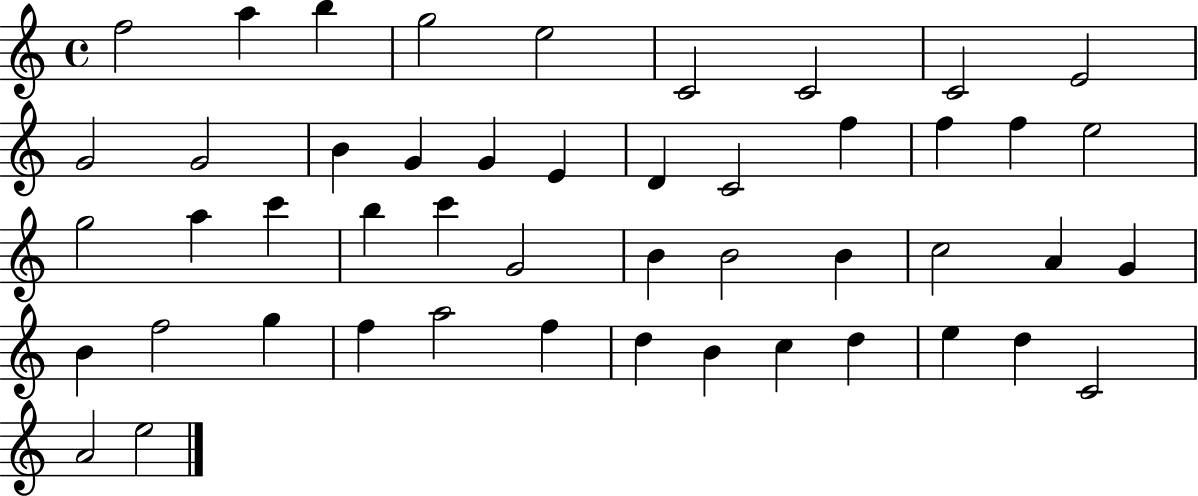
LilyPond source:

{
  \clef treble
  \time 4/4
  \defaultTimeSignature
  \key c \major
  f''2 a''4 b''4 | g''2 e''2 | c'2 c'2 | c'2 e'2 | \break g'2 g'2 | b'4 g'4 g'4 e'4 | d'4 c'2 f''4 | f''4 f''4 e''2 | \break g''2 a''4 c'''4 | b''4 c'''4 g'2 | b'4 b'2 b'4 | c''2 a'4 g'4 | \break b'4 f''2 g''4 | f''4 a''2 f''4 | d''4 b'4 c''4 d''4 | e''4 d''4 c'2 | \break a'2 e''2 | \bar "|."
}